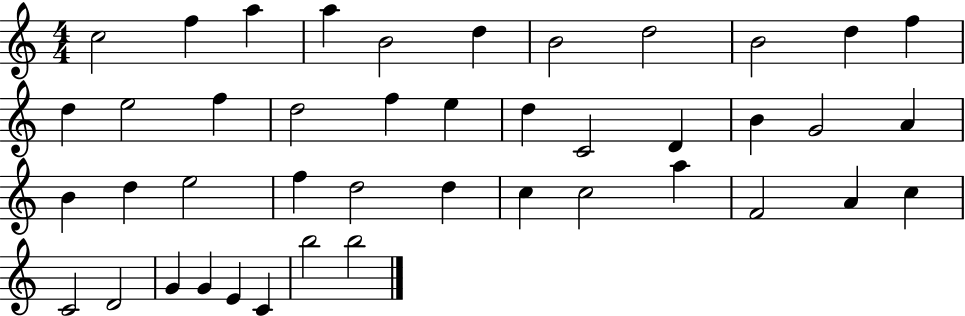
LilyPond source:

{
  \clef treble
  \numericTimeSignature
  \time 4/4
  \key c \major
  c''2 f''4 a''4 | a''4 b'2 d''4 | b'2 d''2 | b'2 d''4 f''4 | \break d''4 e''2 f''4 | d''2 f''4 e''4 | d''4 c'2 d'4 | b'4 g'2 a'4 | \break b'4 d''4 e''2 | f''4 d''2 d''4 | c''4 c''2 a''4 | f'2 a'4 c''4 | \break c'2 d'2 | g'4 g'4 e'4 c'4 | b''2 b''2 | \bar "|."
}